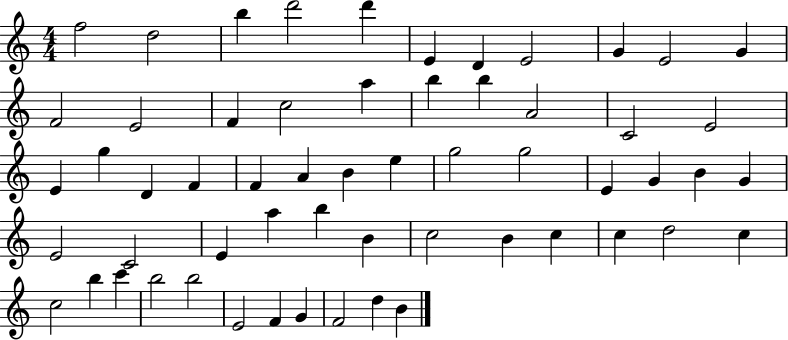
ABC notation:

X:1
T:
M:4/4
L:1/8
K:C
f4 d4 | b2 d'4 d'2 | E2 D2 E4 | G2 E4 G2 |
F4 E4 | F2 c4 a2 | b2 b2 A4 | C4 E4 |
E2 g2 D2 F2 | F2 A2 B2 e2 | g4 g4 | E2 G2 B2 G2 |
E4 C4 | E2 a2 b2 B2 | c4 B2 c2 | c2 d4 c2 |
c4 b2 c'2 | b4 b4 | E4 F2 G2 | F4 d2 B2 |]